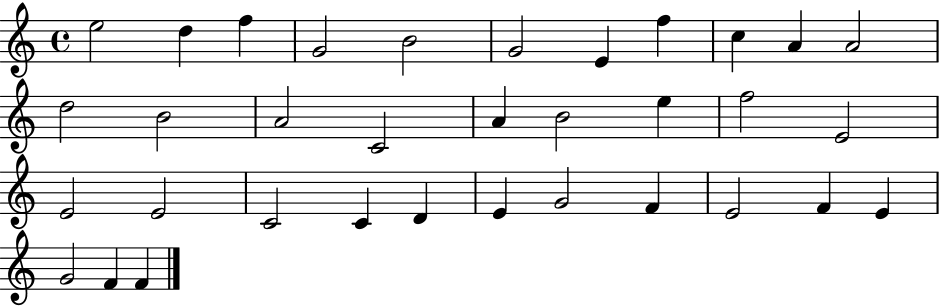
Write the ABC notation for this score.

X:1
T:
M:C
L:1/8
K:C
e4 d2 f2 | G4 B4 | G4 E2 f2 | c2 A2 A4 |
d4 B4 | A4 C4 | A2 B4 e2 | f4 E4 |
E4 E4 | C4 C2 D2 | E2 G4 F2 | E4 F2 E2 |
G4 F2 F2 |]